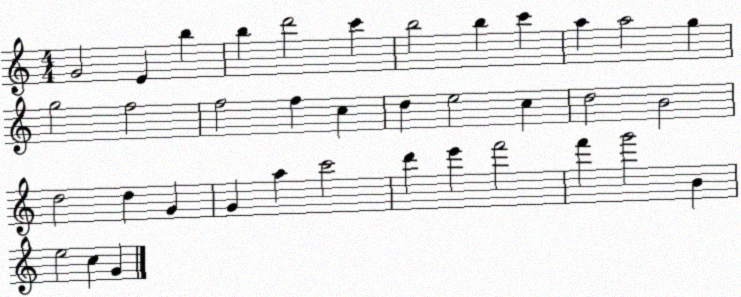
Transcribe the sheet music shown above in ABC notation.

X:1
T:
M:4/4
L:1/8
K:C
G4 E2 b2 | b2 d'4 c'2 | b4 b2 c'2 | a2 a4 g2 |
g4 f4 | f4 f2 c2 | d2 e4 c2 | d4 B4 |
d4 d2 G2 | G2 a2 c'4 | d'2 e'2 f'4 | f'2 g'4 B2 |
e4 c2 G2 |]